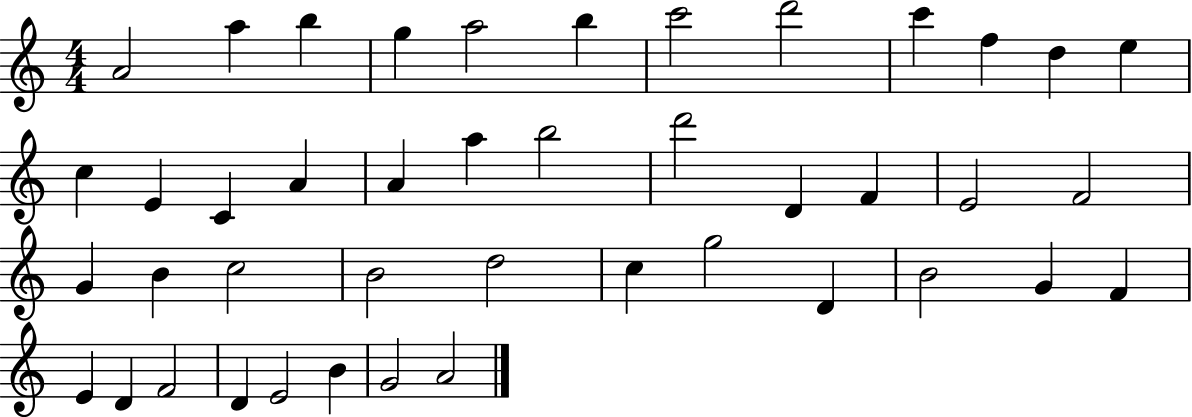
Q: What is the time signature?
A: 4/4